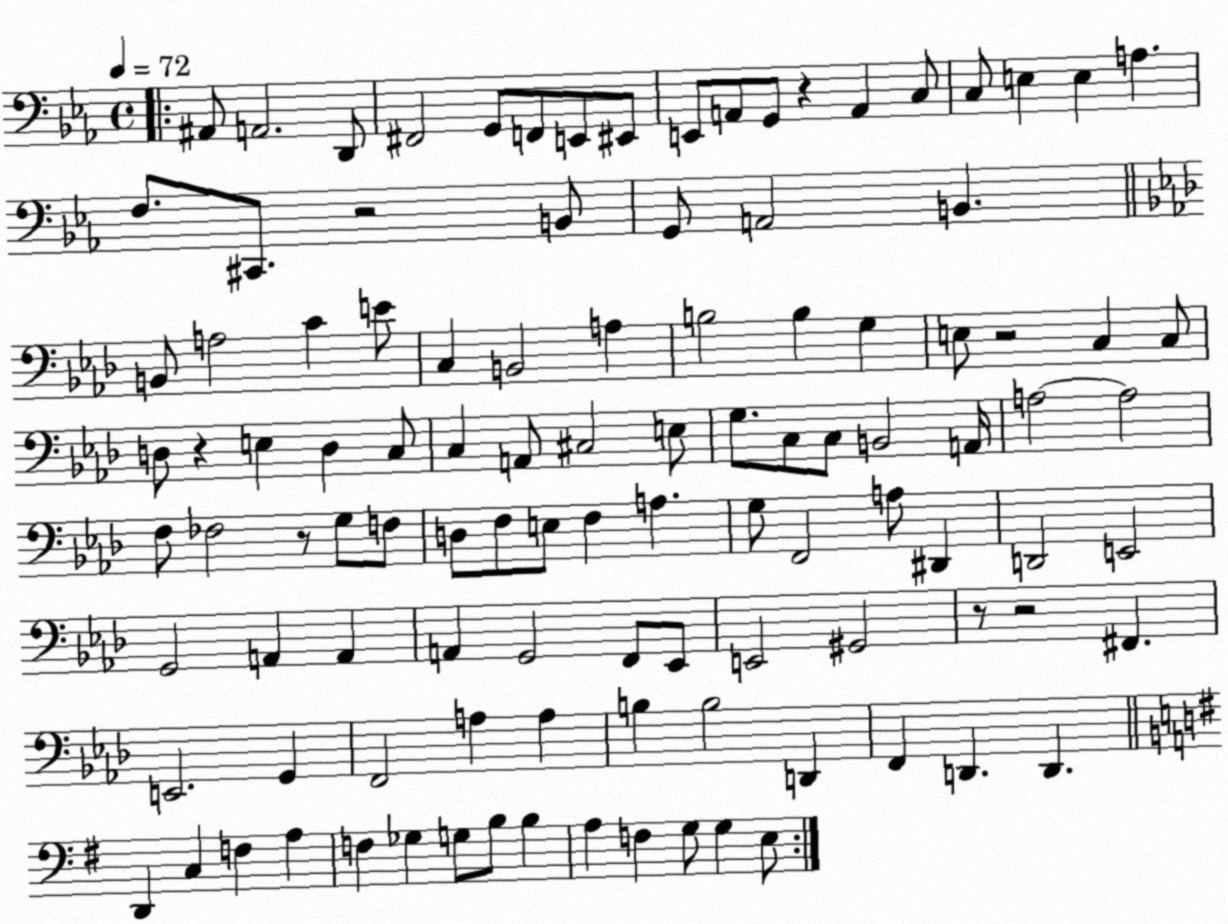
X:1
T:
M:C
L:1/8
Q:1/4=72
K:Eb clef=bass
|: ^A,, =A,,6 D,, | ^F,,4 G,, =F,, =E,, ^E,, | =E,, =A,, G,, z2 =A,,2 C, | C, =E,2 =E,2 =A,3 |
F,3/2 ^C,,3/2 z4 =B,, | G,, =A,,4 =B,,3 ||
K:Ab clef=bass
=B,, =A,4 C2 =E | C,2 =B,,4 =A,2 | =B,4 =B,2 G,2 | =E, z4 C,2 C, |
=D, z2 =E,2 =D,2 C, | C,2 =A,, ^C,4 =E, | G,3/2 C, C, =B,,4 =A,,/2 | =A,4- =A,4 |
F, _F,4 z G, =F, | =D, F, =E, F,2 =A,3 | G, F,,4 =A, ^D,,2 | =D,,4 =E,,4 |
G,,4 =A,,2 =A,,2 | =A,,2 G,,4 F,, E,, | =E,,4 ^G,,4 | z z4 ^F,,3 |
=E,,6 G,,2 | F,,4 =A,2 =A,2 | =B,2 =B,4 =D,,2 | F,,2 =D,,3 =D,,3 ||
K:Em clef=bass
D,,2 C,2 =F,2 A,2 | =F,2 _G,2 =G, B, B,2 | A,2 =F,2 G, G,2 E, :|